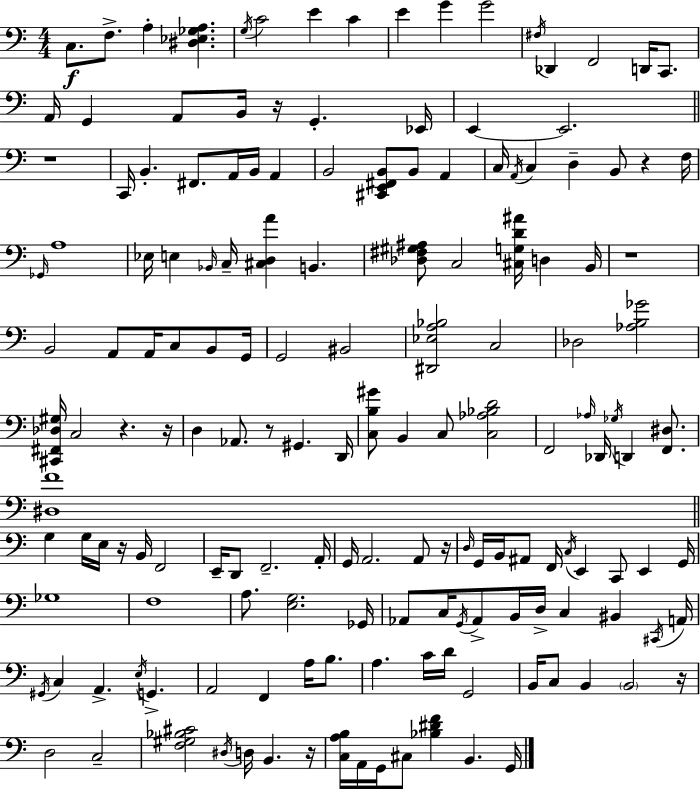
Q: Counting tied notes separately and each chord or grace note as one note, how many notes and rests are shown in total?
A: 160